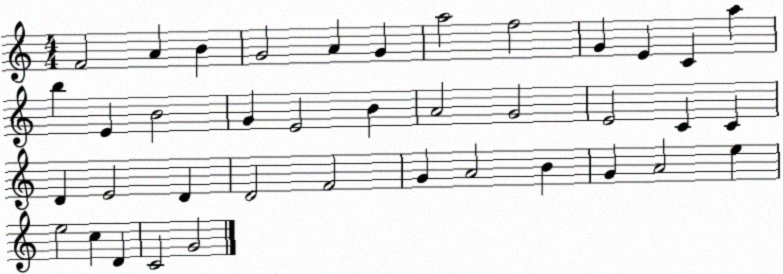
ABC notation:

X:1
T:
M:4/4
L:1/8
K:C
F4 A2 B2 | G4 A2 G2 | a4 f4 | G2 E2 C2 a2 |
b2 E2 B4 | G2 E4 B2 | A4 G4 | E4 C2 C2 |
D2 E4 D2 | D4 F4 | G2 A4 B2 | G2 A4 e2 |
e4 c2 D2 | C4 G4 |]